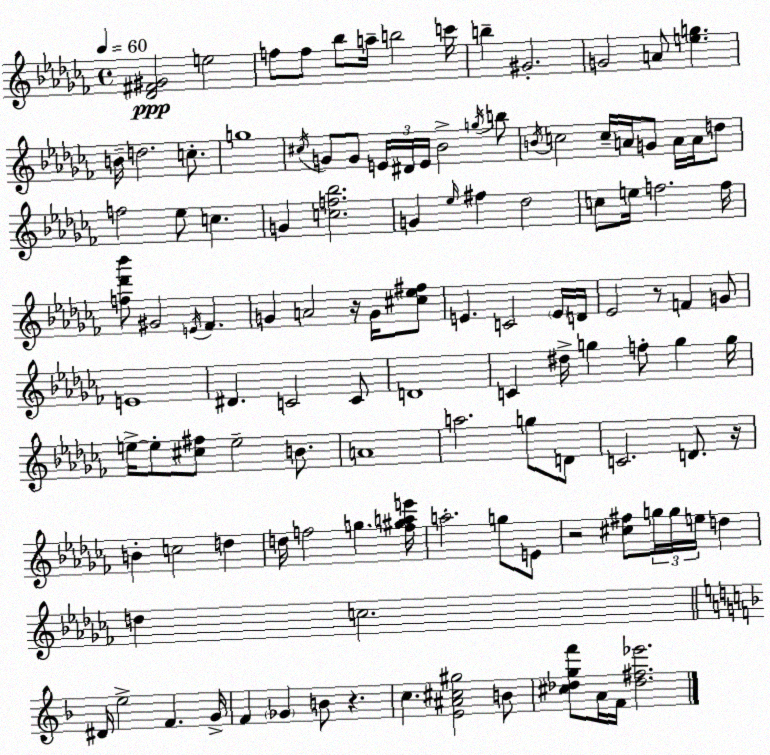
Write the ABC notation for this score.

X:1
T:
M:C
L:1/8
Q:1/4=60
K:Abm
!ppp![D^F^G]4 =e4 | =f =f b !tenuto!=a/2 =b4 =c'/2 | !tenuto!=b2 .^G6 | =G4 =A [=e=g]3 |
!tenuto!=B/2 =d6 .=c3/2 | =g8 | {/^c/2} =G =G (3=E/2 ^D/2 =E/2 !accent!B4 {/=g/2} =b | {/=B/2} =c4 !tenuto!=c/2 =A/2 =G =A/2 =A/2 =d |
=f4 e =c3 | =G2 [=c=fb]6 | =G2 {e/2} ^f2 d4 | =c =e/2 =f6 =f/2 |
[=fd'b'] ^G4 {/=E/2} _F3 | =G2 =A4 z/2 =G/2 [^ce^f] | =E3 =C4 =E/2 =D/2 | E4 z =F2 =G |
=E8 | ^D3 =C4 =C | =D8 | =C2 !accent!^d/2 =g2 .=f =g2 =g/2 |
!accent!=e/2- .=e [^c^f] !tenuto!=e4 =B3/2 | =A8 | =a6 =g =D | =C6 =D3/2 z/2 |
.=B2 =c4 =d2 | =d/2 =f4 =g3 [=f^g=a=e']/2 | .=a6 =g =E | z4 [^c^f] (3=g/2 =g/2 =e/2 =d2 |
=d2 =c6 ||
K:Dm
^D/2 !accent!e4 F3 !accent!G/2 | F2 _G2 =B z3 | c3 [E^A^c^g]4 =B | [^c_dgf'] A/2 F/2 [_d^f_e']6 |]